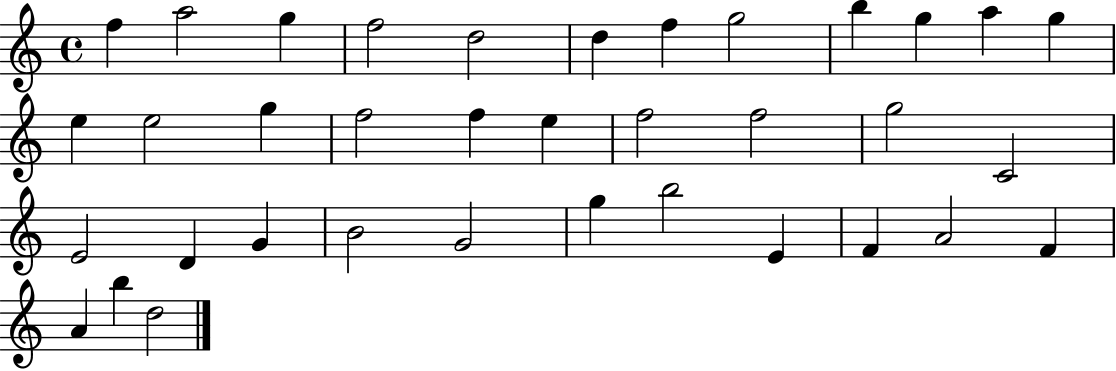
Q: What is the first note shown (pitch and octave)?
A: F5